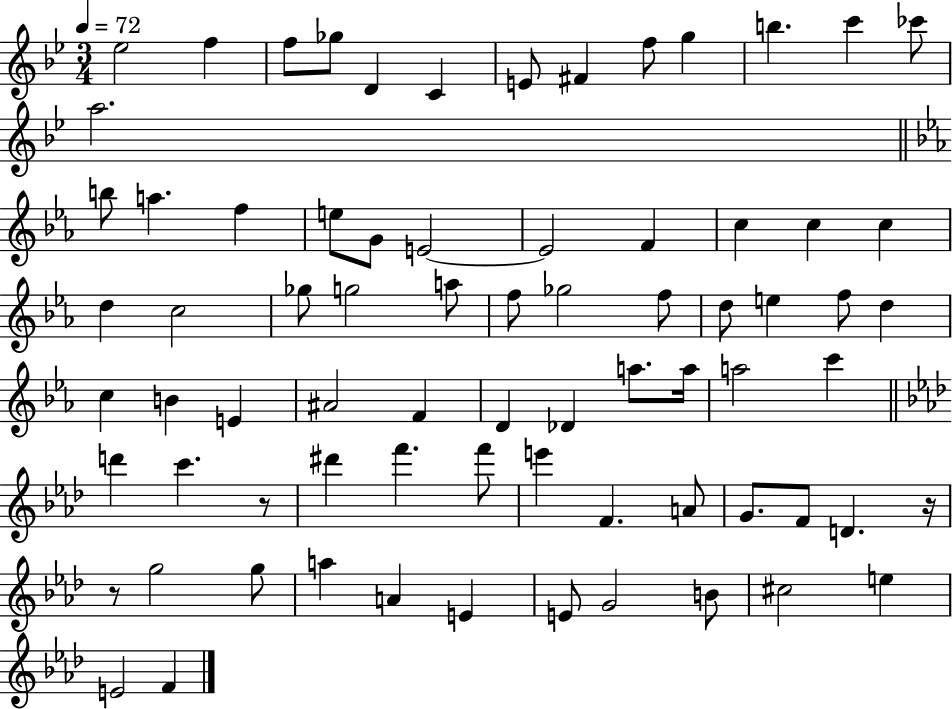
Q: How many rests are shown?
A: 3